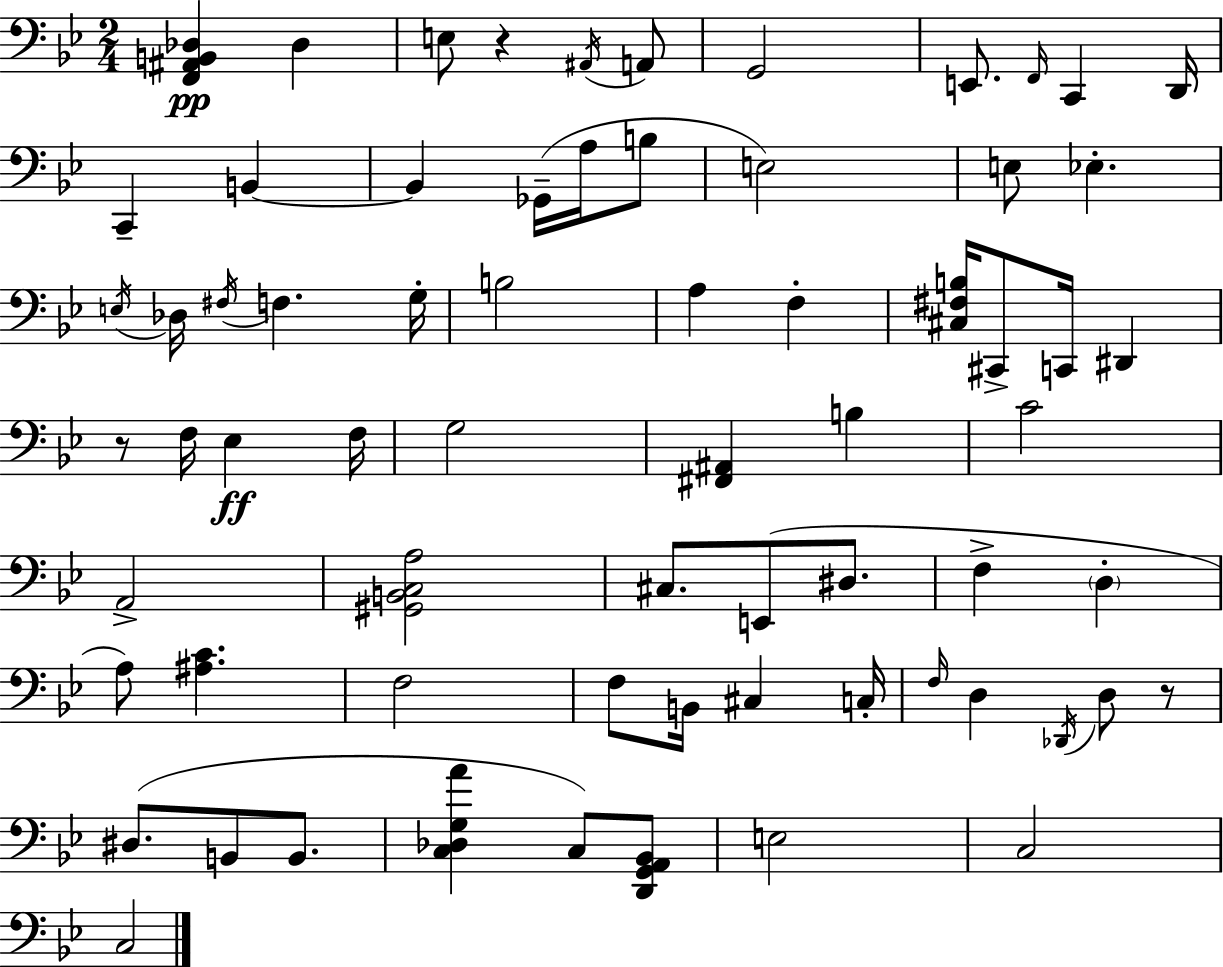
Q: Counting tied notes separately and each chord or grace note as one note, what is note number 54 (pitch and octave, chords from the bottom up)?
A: D3